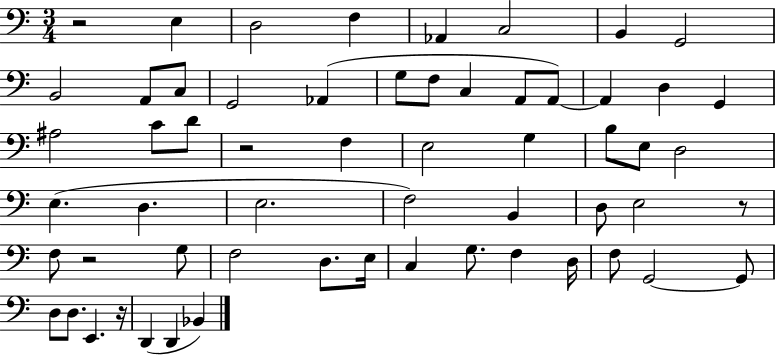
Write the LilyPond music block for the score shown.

{
  \clef bass
  \numericTimeSignature
  \time 3/4
  \key c \major
  r2 e4 | d2 f4 | aes,4 c2 | b,4 g,2 | \break b,2 a,8 c8 | g,2 aes,4( | g8 f8 c4 a,8 a,8~) | a,4 d4 g,4 | \break ais2 c'8 d'8 | r2 f4 | e2 g4 | b8 e8 d2 | \break e4.( d4. | e2. | f2) b,4 | d8 e2 r8 | \break f8 r2 g8 | f2 d8. e16 | c4 g8. f4 d16 | f8 g,2~ g,8 | \break d8 d8. e,4. r16 | d,4( d,4 bes,4) | \bar "|."
}